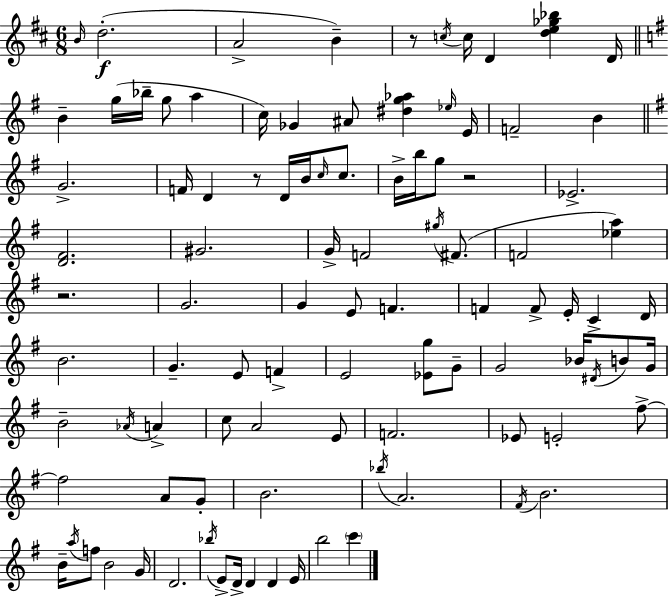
X:1
T:
M:6/8
L:1/8
K:D
{B/2} (!f!.d6 | !accent!A4 !tenuto!B2) | z {/=c/2} =c/2 D2 [de_g_b]2 D/2 ||
K:Em
!tenuto!B2 (g/2 !tenuto!_b/2 g a2 | c/2) _G2 ^A [^d=g_a]2 {_e/2} =E/2 | !tenuto!=F4 B2 ||
K:G
!accent!G6 | =F/2 D2 z D/2 B/2 {c/2} c3/2 | !accent!B/2 b/2 g z4 | !accent!_E6 |
[DF]6 | ^G6 | !accent!G/2 =F4 {/^g/2} (^F3/2 | =F4 [_ea]2) |
z6 | G6 | G2 E =F3 | =F2 !accent!=F .E/2 !accent!C2 D/2 |
B6 | !tenuto!G3 E !accent!=F2 | E4 [_Eg] !tenuto!G | G4 _B/2 {/^D/2} =B G/2 |
!tenuto!B4 {/_A/2} !accent!=A2 | c A4 E | =F6 | _E .=E4 !accent!f- |
f4 A .G | B6 | {/_b/2} A6 | {/F/2} B6 |
!tenuto!B/2 {/a/2} =f B4 G/2 | D6 | {/_b/2} !accent!E !accent!D/2 D2 D2 E/2 | b4 c'2 |]